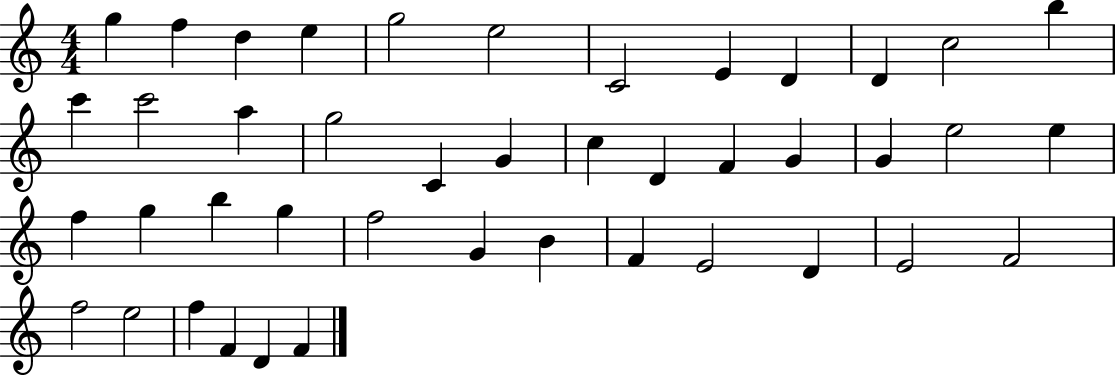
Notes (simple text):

G5/q F5/q D5/q E5/q G5/h E5/h C4/h E4/q D4/q D4/q C5/h B5/q C6/q C6/h A5/q G5/h C4/q G4/q C5/q D4/q F4/q G4/q G4/q E5/h E5/q F5/q G5/q B5/q G5/q F5/h G4/q B4/q F4/q E4/h D4/q E4/h F4/h F5/h E5/h F5/q F4/q D4/q F4/q